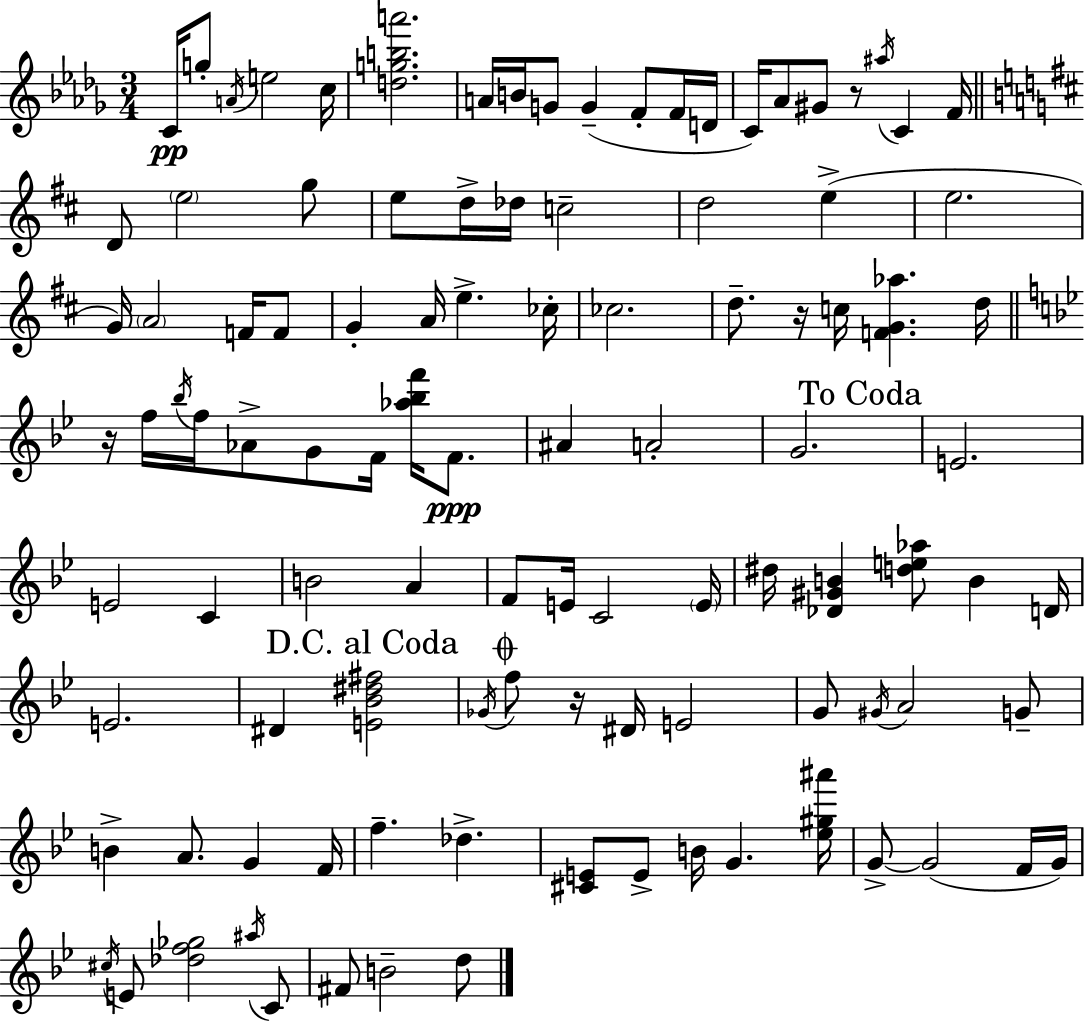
X:1
T:
M:3/4
L:1/8
K:Bbm
!pp!C/2 .=g {/=A/2} =e4 c/2 | [=d=g=b=a']6 | =A/2 =B/2 =G (!tenuto!=G2 .F F/2 =D/2 | C/2) A ^G z {/^a/2} C2 F/2 ||
K:D
D e4 g | e !accent!d/2 _d/2 !tenuto!=c4 | d4 (!accent!e2 | e6 |
G/2) A4 =F/2 =F | .G2 A/2 !accent!e3 ._c/2 | _c6 | !tenuto!d3/2 z/2 =c/2 [=FG_a]3 d/2 ||
K:Bb
z/2 f/2 {/b/2} f/2 !accent!_A G F/2 [_abf']/2 !ppp!F3/2 | ^A2 .=A4 | G6 "^To Coda"| =E6 |
=E4 C2 | =B4 A2 | F =E/2 C4 =E/2 | ^d/2 [_D^G=B]2 [=d=e_a] =B2 =D/2 |
=E6 | ^D2 [=EB^d^f]4 "^D.C. al Coda"| {/_G/2} !coda!f z/2 ^D/2 =E4 | G {/^G/2} A4 !tenuto!=G |
!accent!=B2 A3/2 G2 F/2 | !tenuto!f3 !accent!_d3 | [^C=E] !accent!=E =B/2 G3 [_e^g^a']/2 | !accent!G- (G4 F/2 G/2) |
{/^c/2} =E [_df_g]4 {/^a/2} =C | ^F !tenuto!=B4 d |]